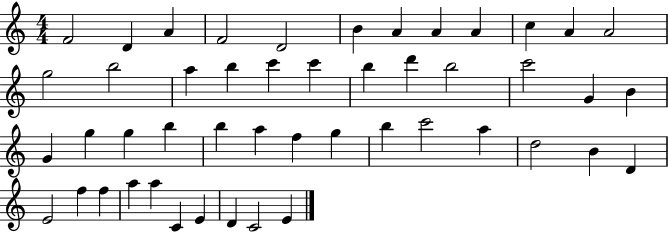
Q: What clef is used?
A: treble